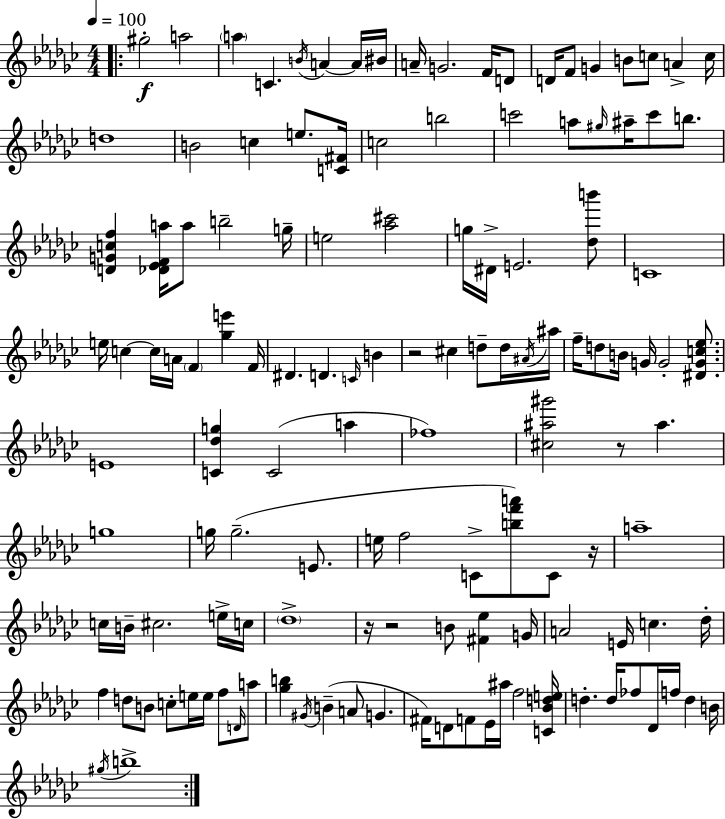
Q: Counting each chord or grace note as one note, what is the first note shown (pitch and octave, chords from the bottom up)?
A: G#5